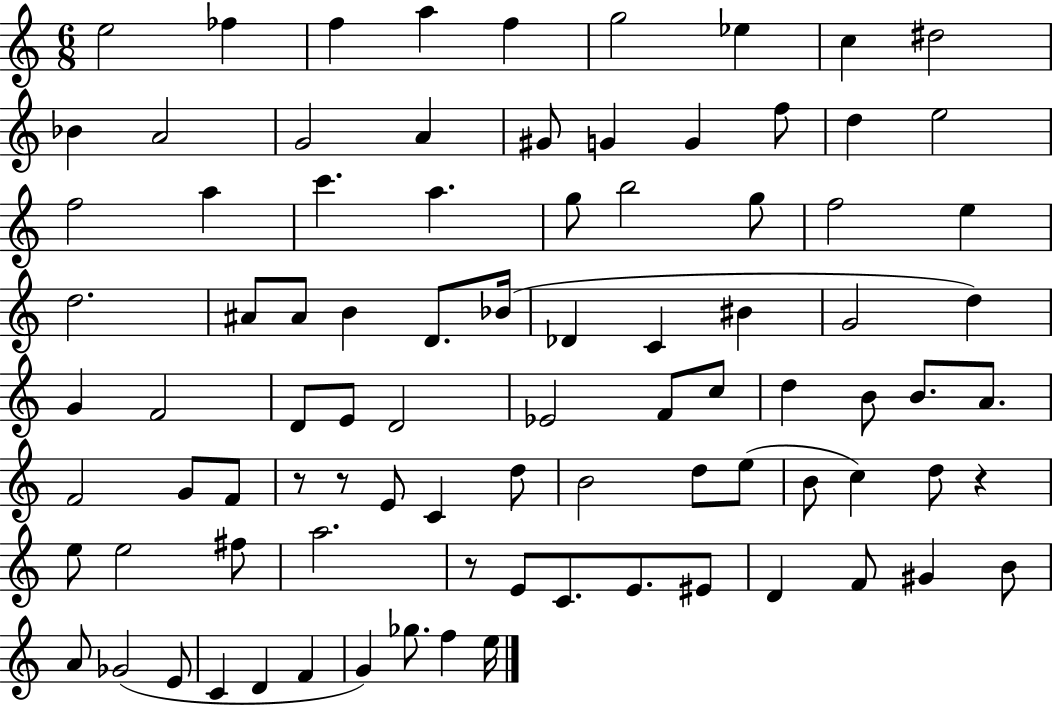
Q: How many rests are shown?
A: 4